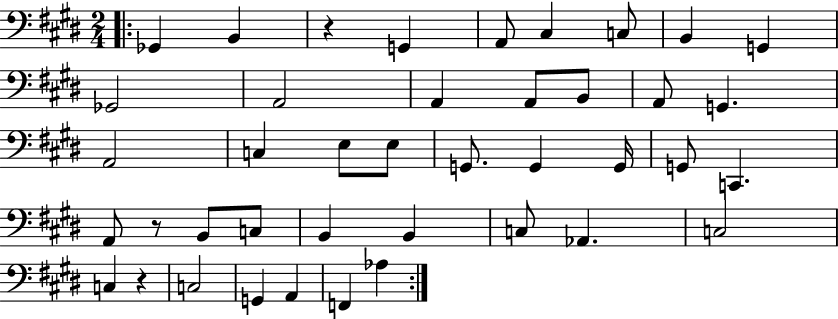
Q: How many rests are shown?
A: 3